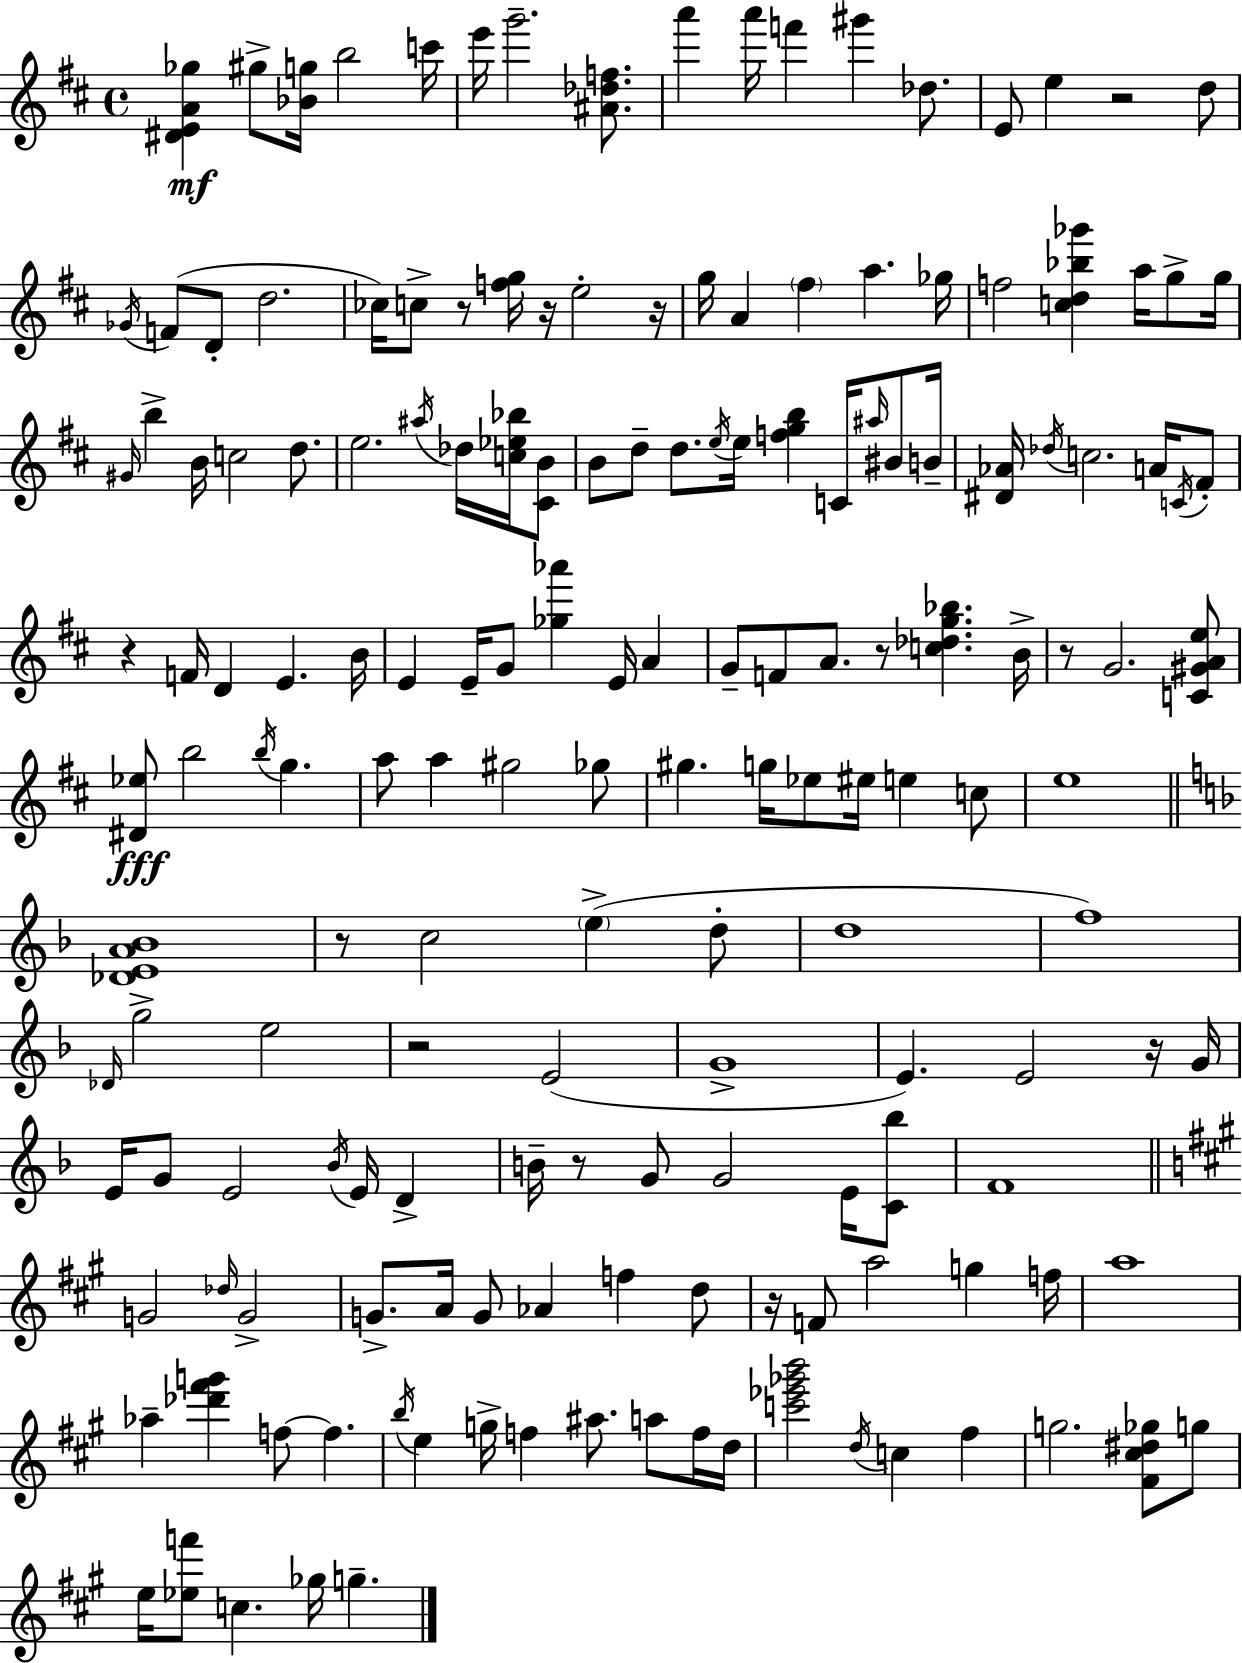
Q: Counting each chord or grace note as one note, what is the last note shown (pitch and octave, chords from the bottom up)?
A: G5